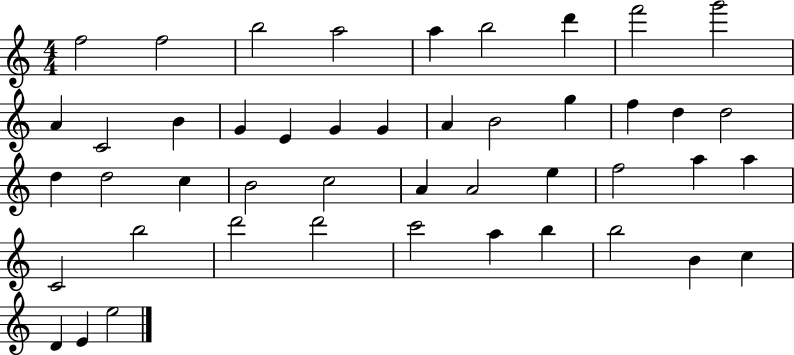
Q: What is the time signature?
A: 4/4